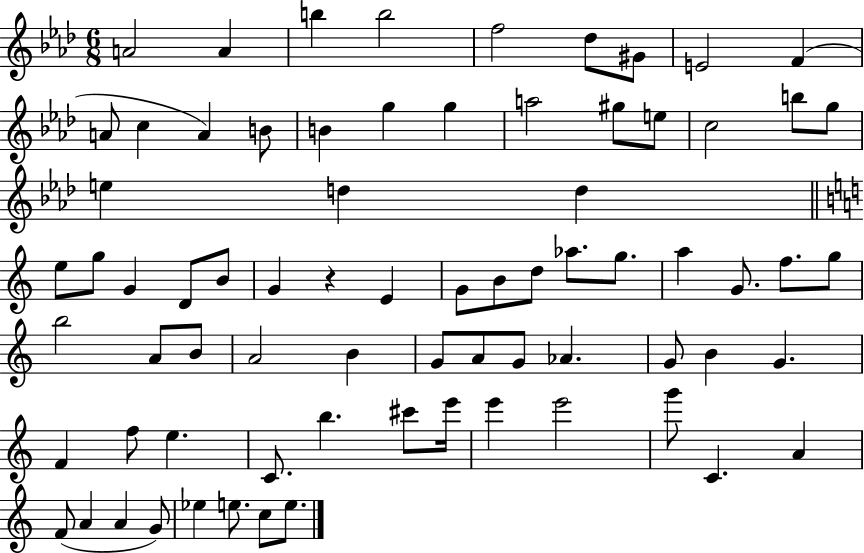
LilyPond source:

{
  \clef treble
  \numericTimeSignature
  \time 6/8
  \key aes \major
  a'2 a'4 | b''4 b''2 | f''2 des''8 gis'8 | e'2 f'4( | \break a'8 c''4 a'4) b'8 | b'4 g''4 g''4 | a''2 gis''8 e''8 | c''2 b''8 g''8 | \break e''4 d''4 d''4 | \bar "||" \break \key c \major e''8 g''8 g'4 d'8 b'8 | g'4 r4 e'4 | g'8 b'8 d''8 aes''8. g''8. | a''4 g'8. f''8. g''8 | \break b''2 a'8 b'8 | a'2 b'4 | g'8 a'8 g'8 aes'4. | g'8 b'4 g'4. | \break f'4 f''8 e''4. | c'8. b''4. cis'''8 e'''16 | e'''4 e'''2 | g'''8 c'4. a'4 | \break f'8( a'4 a'4 g'8) | ees''4 e''8. c''8 e''8. | \bar "|."
}